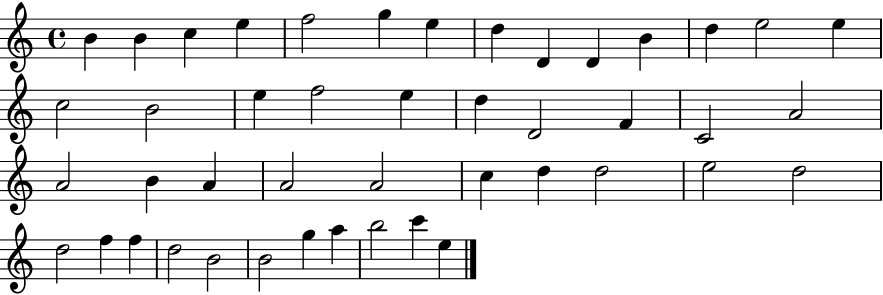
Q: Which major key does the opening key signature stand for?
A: C major